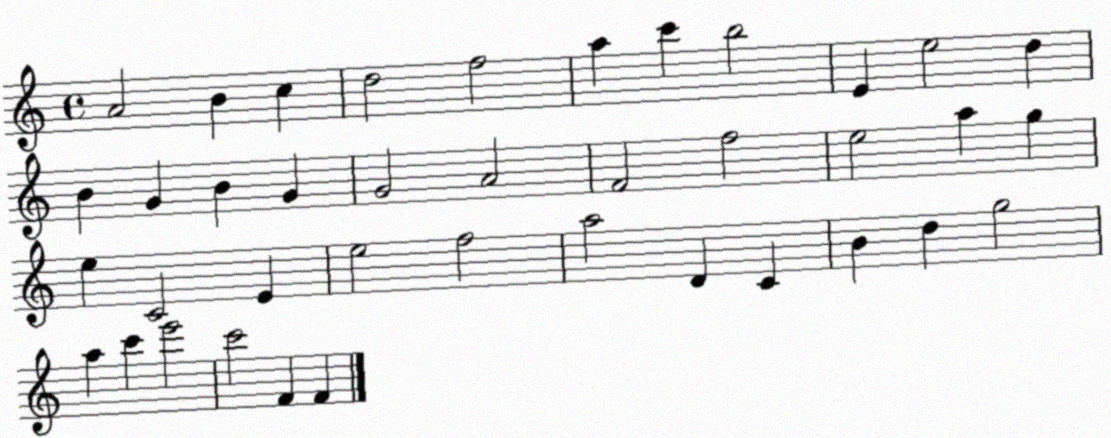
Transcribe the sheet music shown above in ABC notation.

X:1
T:
M:C
L:1/8
K:C
A4 B2 c2 | d4 f4 | a2 c'2 b4 | E2 e4 d2 |
B2 G2 B2 G2 | G4 A4 | F4 f4 | e4 a2 g2 |
e2 C4 E2 | e4 f4 | a4 D2 C2 | B2 d2 g4 |
a2 c'2 e'4 | c'4 F2 F2 |]